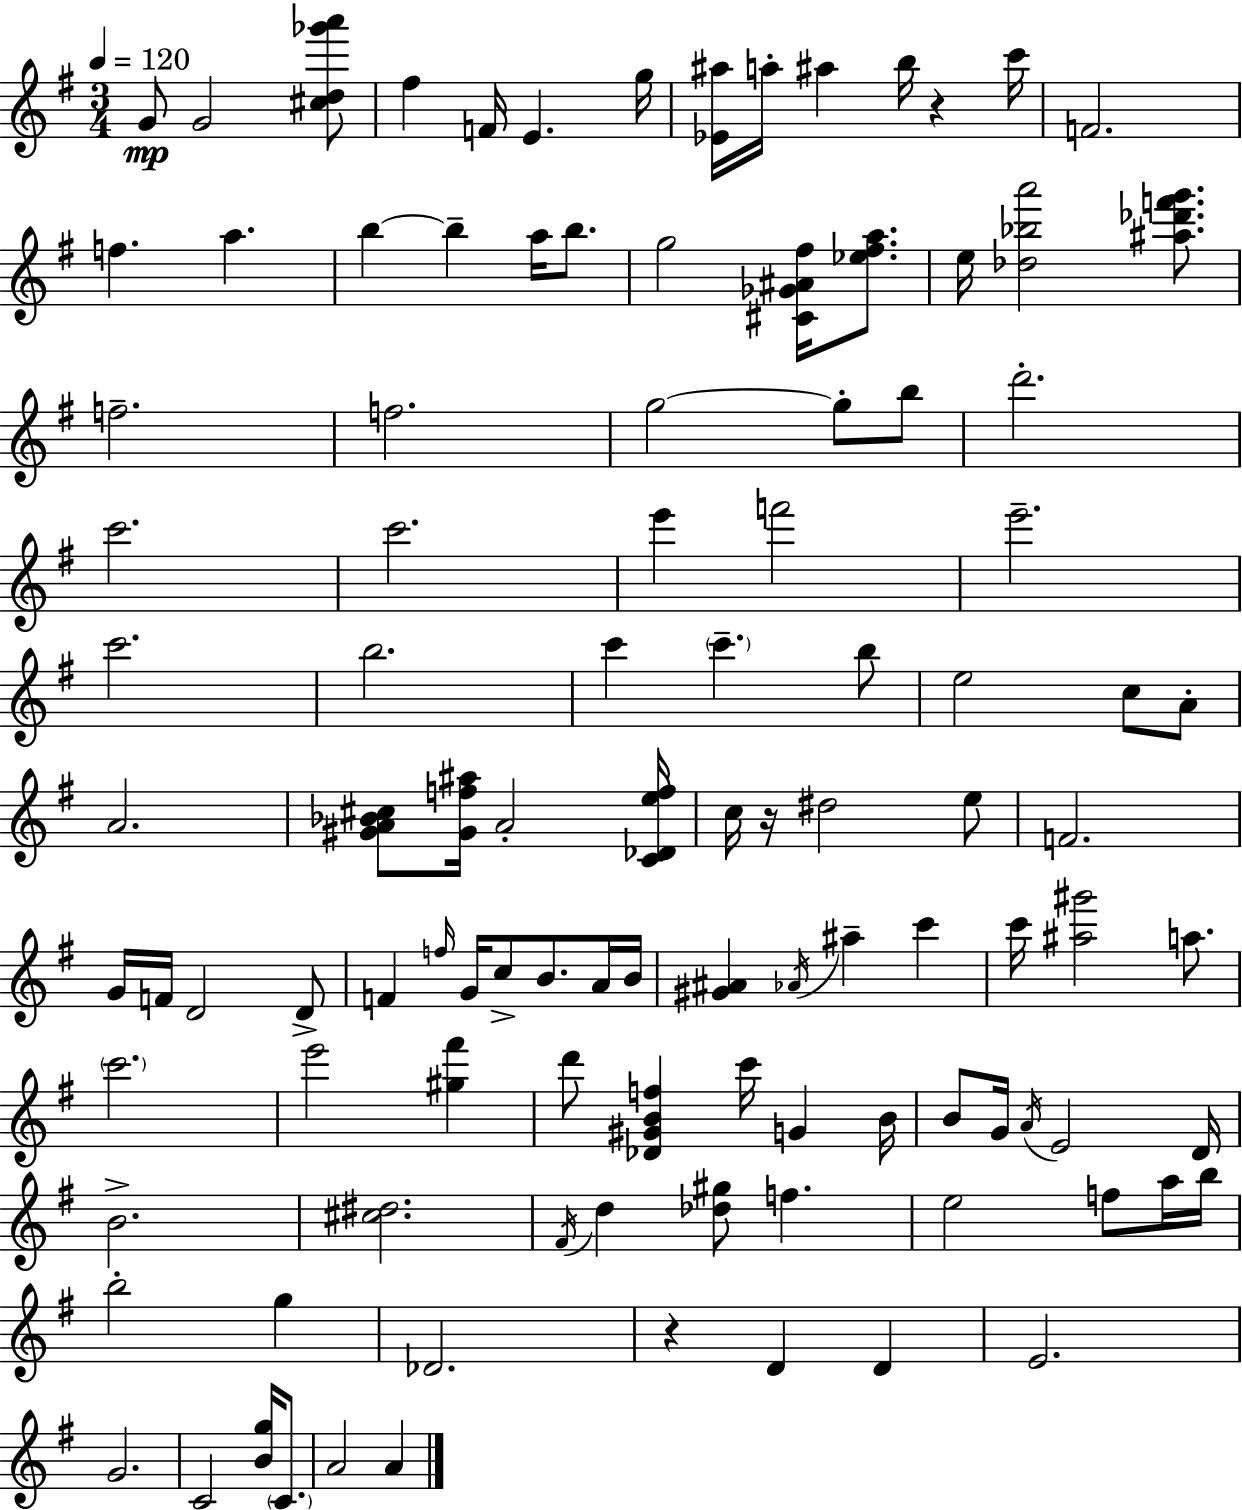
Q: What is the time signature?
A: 3/4